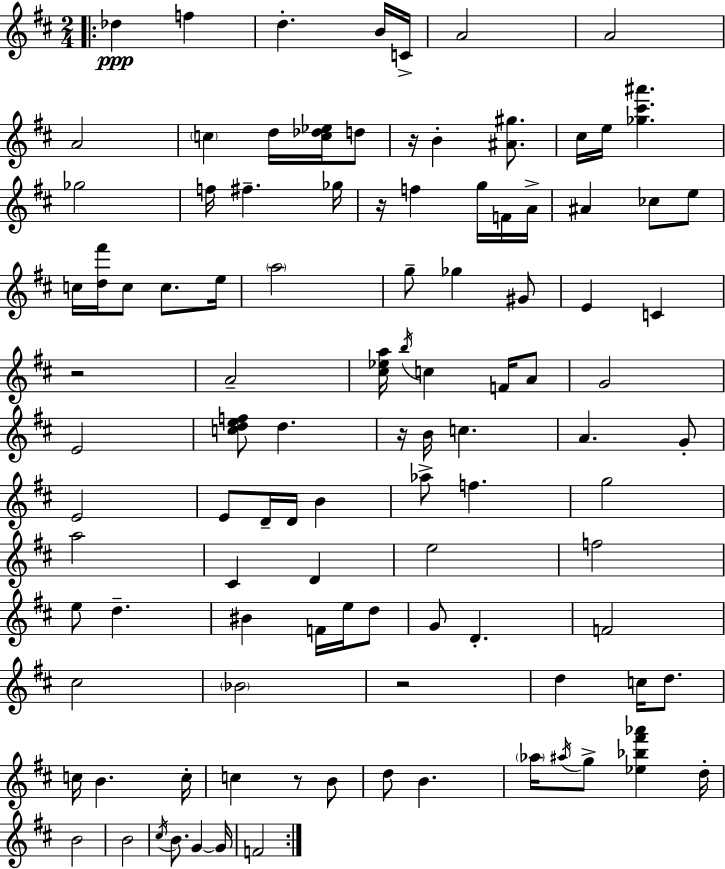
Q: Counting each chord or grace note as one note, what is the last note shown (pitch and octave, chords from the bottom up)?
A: F4